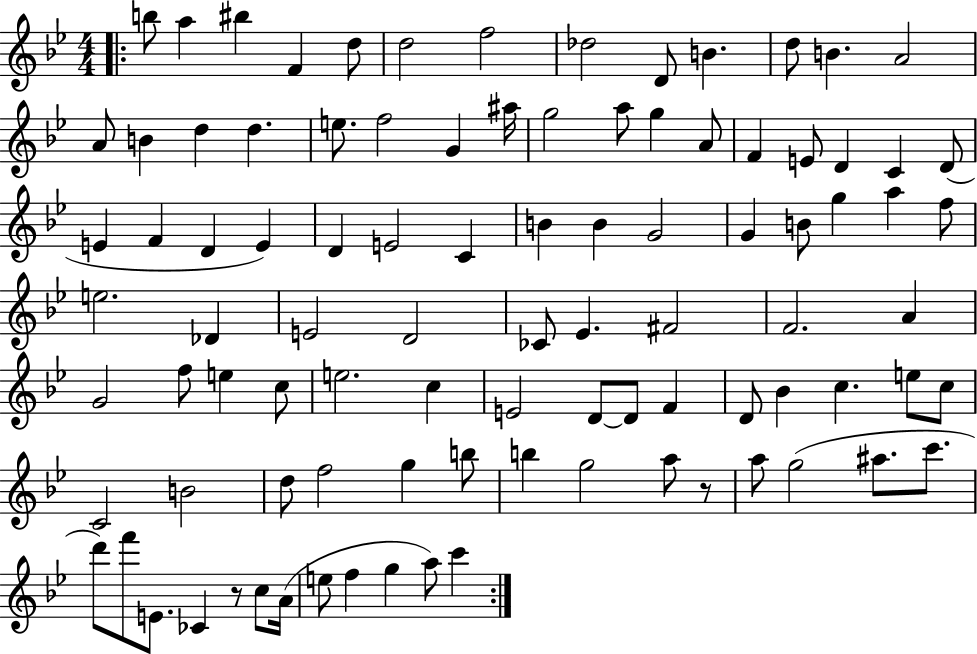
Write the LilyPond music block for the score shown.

{
  \clef treble
  \numericTimeSignature
  \time 4/4
  \key bes \major
  \repeat volta 2 { \bar ".|:" b''8 a''4 bis''4 f'4 d''8 | d''2 f''2 | des''2 d'8 b'4. | d''8 b'4. a'2 | \break a'8 b'4 d''4 d''4. | e''8. f''2 g'4 ais''16 | g''2 a''8 g''4 a'8 | f'4 e'8 d'4 c'4 d'8( | \break e'4 f'4 d'4 e'4) | d'4 e'2 c'4 | b'4 b'4 g'2 | g'4 b'8 g''4 a''4 f''8 | \break e''2. des'4 | e'2 d'2 | ces'8 ees'4. fis'2 | f'2. a'4 | \break g'2 f''8 e''4 c''8 | e''2. c''4 | e'2 d'8~ d'8 f'4 | d'8 bes'4 c''4. e''8 c''8 | \break c'2 b'2 | d''8 f''2 g''4 b''8 | b''4 g''2 a''8 r8 | a''8 g''2( ais''8. c'''8. | \break d'''8) f'''8 e'8. ces'4 r8 c''8 a'16( | e''8 f''4 g''4 a''8) c'''4 | }
}